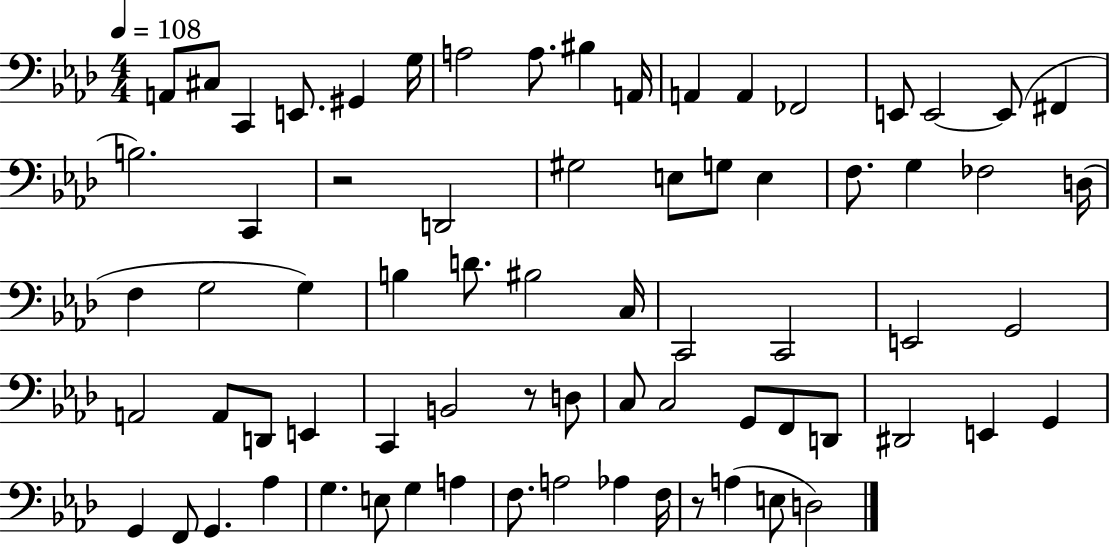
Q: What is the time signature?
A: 4/4